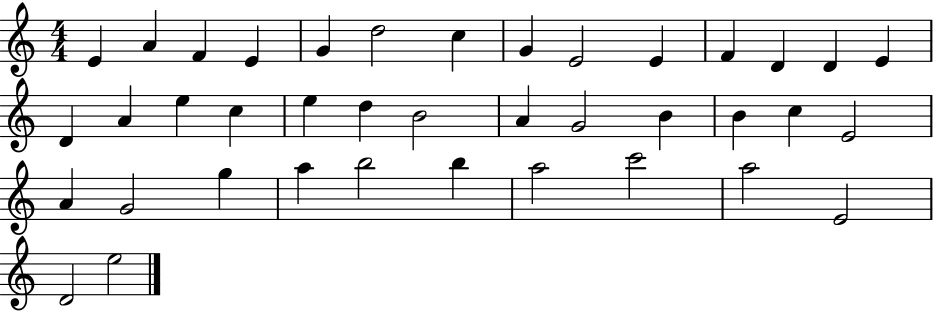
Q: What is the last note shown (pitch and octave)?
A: E5